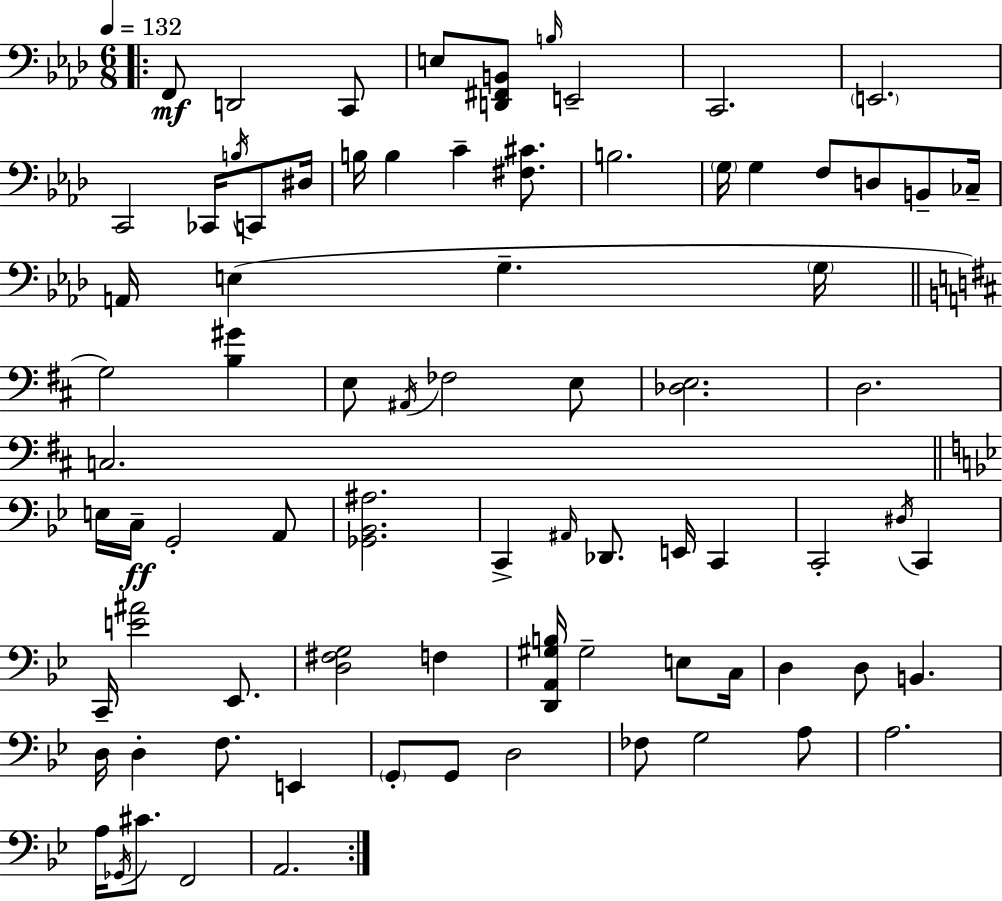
F2/e D2/h C2/e E3/e [D2,F#2,B2]/e {B3/s} E2/h C2/h. E2/h. C2/h Cb2/s {B3/s} C2/e D#3/s B3/s B3/q C4/q [F#3,C#4]/e. B3/h. G3/s G3/q F3/e D3/e B2/e Cb3/s A2/s E3/q G3/q. G3/s G3/h [B3,G#4]/q E3/e {A#2/s} Fb3/h E3/e [Db3,E3]/h. D3/h. C3/h. E3/s C3/s G2/h A2/e [Gb2,Bb2,A#3]/h. C2/q {A#2/s} Db2/e. E2/s C2/q C2/h {D#3/s} C2/q C2/s [E4,A#4]/h Eb2/e. [D3,F#3,G3]/h F3/q [D2,A2,G#3,B3]/s G#3/h E3/e C3/s D3/q D3/e B2/q. D3/s D3/q F3/e. E2/q G2/e G2/e D3/h Fb3/e G3/h A3/e A3/h. A3/s {Gb2/s} C#4/e. F2/h A2/h.